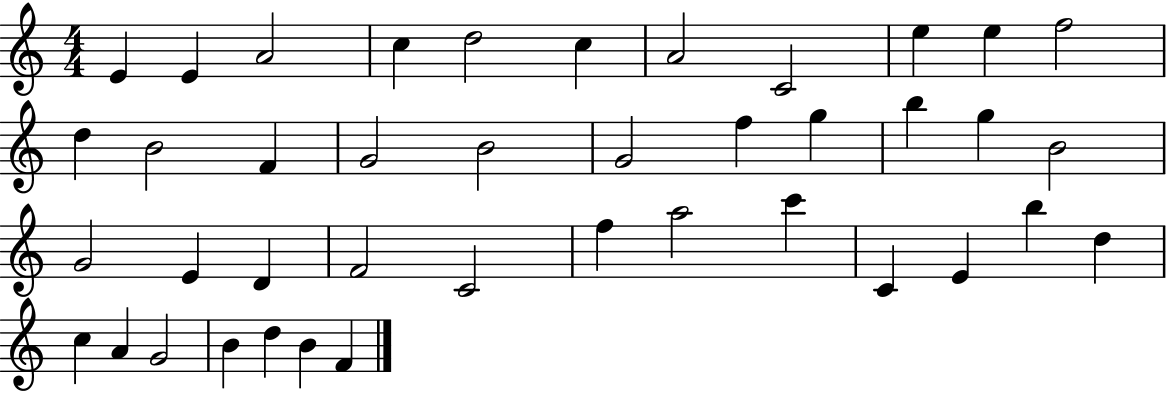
{
  \clef treble
  \numericTimeSignature
  \time 4/4
  \key c \major
  e'4 e'4 a'2 | c''4 d''2 c''4 | a'2 c'2 | e''4 e''4 f''2 | \break d''4 b'2 f'4 | g'2 b'2 | g'2 f''4 g''4 | b''4 g''4 b'2 | \break g'2 e'4 d'4 | f'2 c'2 | f''4 a''2 c'''4 | c'4 e'4 b''4 d''4 | \break c''4 a'4 g'2 | b'4 d''4 b'4 f'4 | \bar "|."
}